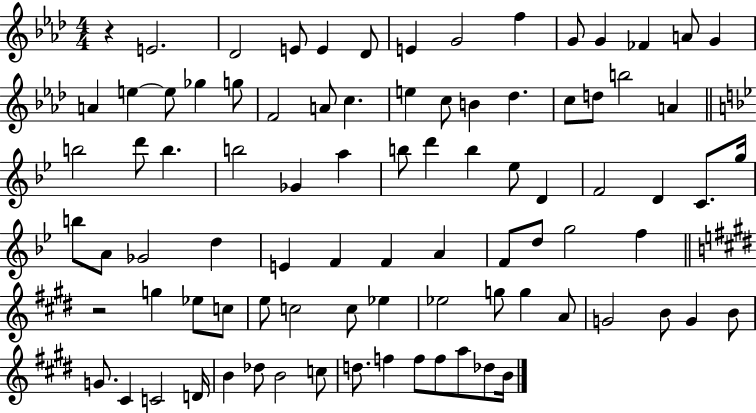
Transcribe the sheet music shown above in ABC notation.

X:1
T:
M:4/4
L:1/8
K:Ab
z2 =E6 | D4 =E =E2 D | =E2 G4 f2 | G G2 _F2 =A G2 |
=A2 =e2- =e _g2 =g | F4 =A c3 | =e2 c =B2 d3 | c =d =b4 =A2 ||
K:Gm
=b4 d' =b3 | =b4 _G2 a2 | =b d'2 =b2 e D2 | F4 D2 C3/2 g/2 |
=b A _G4 d2 | =E2 F2 F2 A2 | F d g4 f2 ||
K:E
z4 =g2 _e =c | e =c4 =c _e2 | _e4 =g =g2 A | =G4 B =G2 B |
=G3/2 C2 =C4 =D/2 | B2 _d B4 =c | =d3/2 =f2 =f =f a _d B/2 |]